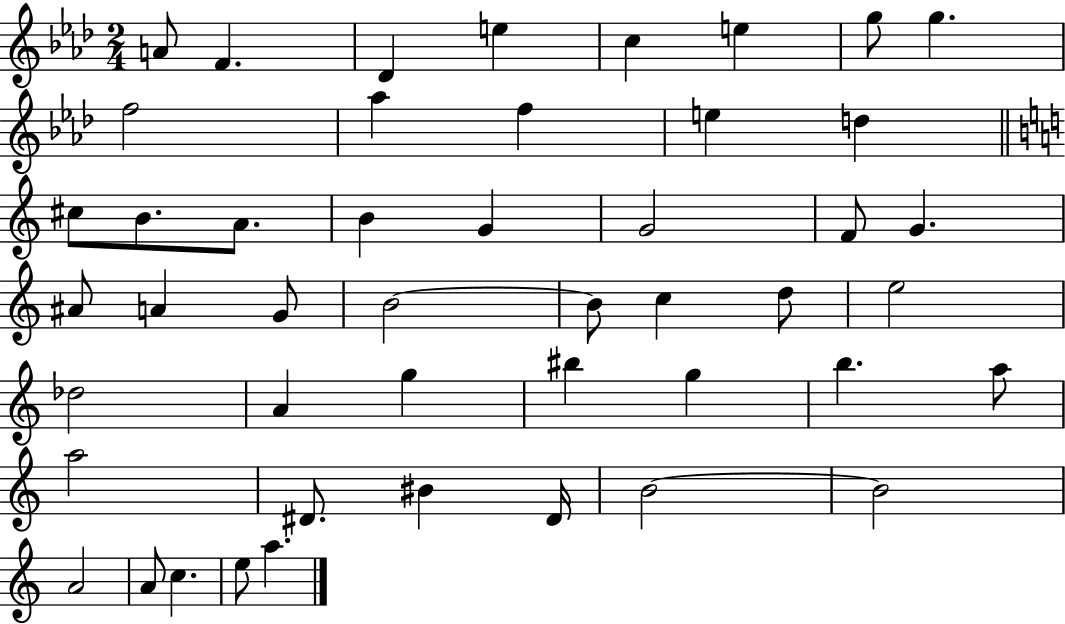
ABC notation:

X:1
T:
M:2/4
L:1/8
K:Ab
=A F3 | D2 =e2 | c2 =e2 | g g3 |
f4 | a2 f2 | =e2 =d2 ||
K:C
^c B3/2 A3/2 | B2 G2 | G4 | F G3 |
^A =A2 G | B4- | B c2 d | e4 |
_d4 | A2 g2 | ^b2 g2 | b3 a |
a4 | ^D3/2 ^B2 ^D/2 | B4- | B4 |
A4 | A c3 | e a3 |]